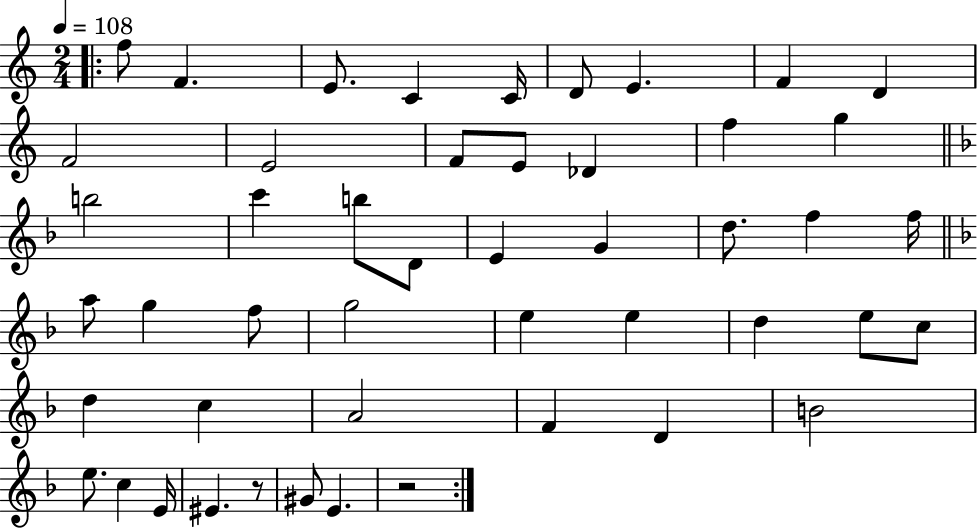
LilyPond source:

{
  \clef treble
  \numericTimeSignature
  \time 2/4
  \key c \major
  \tempo 4 = 108
  \repeat volta 2 { \bar ".|:" f''8 f'4. | e'8. c'4 c'16 | d'8 e'4. | f'4 d'4 | \break f'2 | e'2 | f'8 e'8 des'4 | f''4 g''4 | \break \bar "||" \break \key f \major b''2 | c'''4 b''8 d'8 | e'4 g'4 | d''8. f''4 f''16 | \break \bar "||" \break \key f \major a''8 g''4 f''8 | g''2 | e''4 e''4 | d''4 e''8 c''8 | \break d''4 c''4 | a'2 | f'4 d'4 | b'2 | \break e''8. c''4 e'16 | eis'4. r8 | gis'8 e'4. | r2 | \break }
}